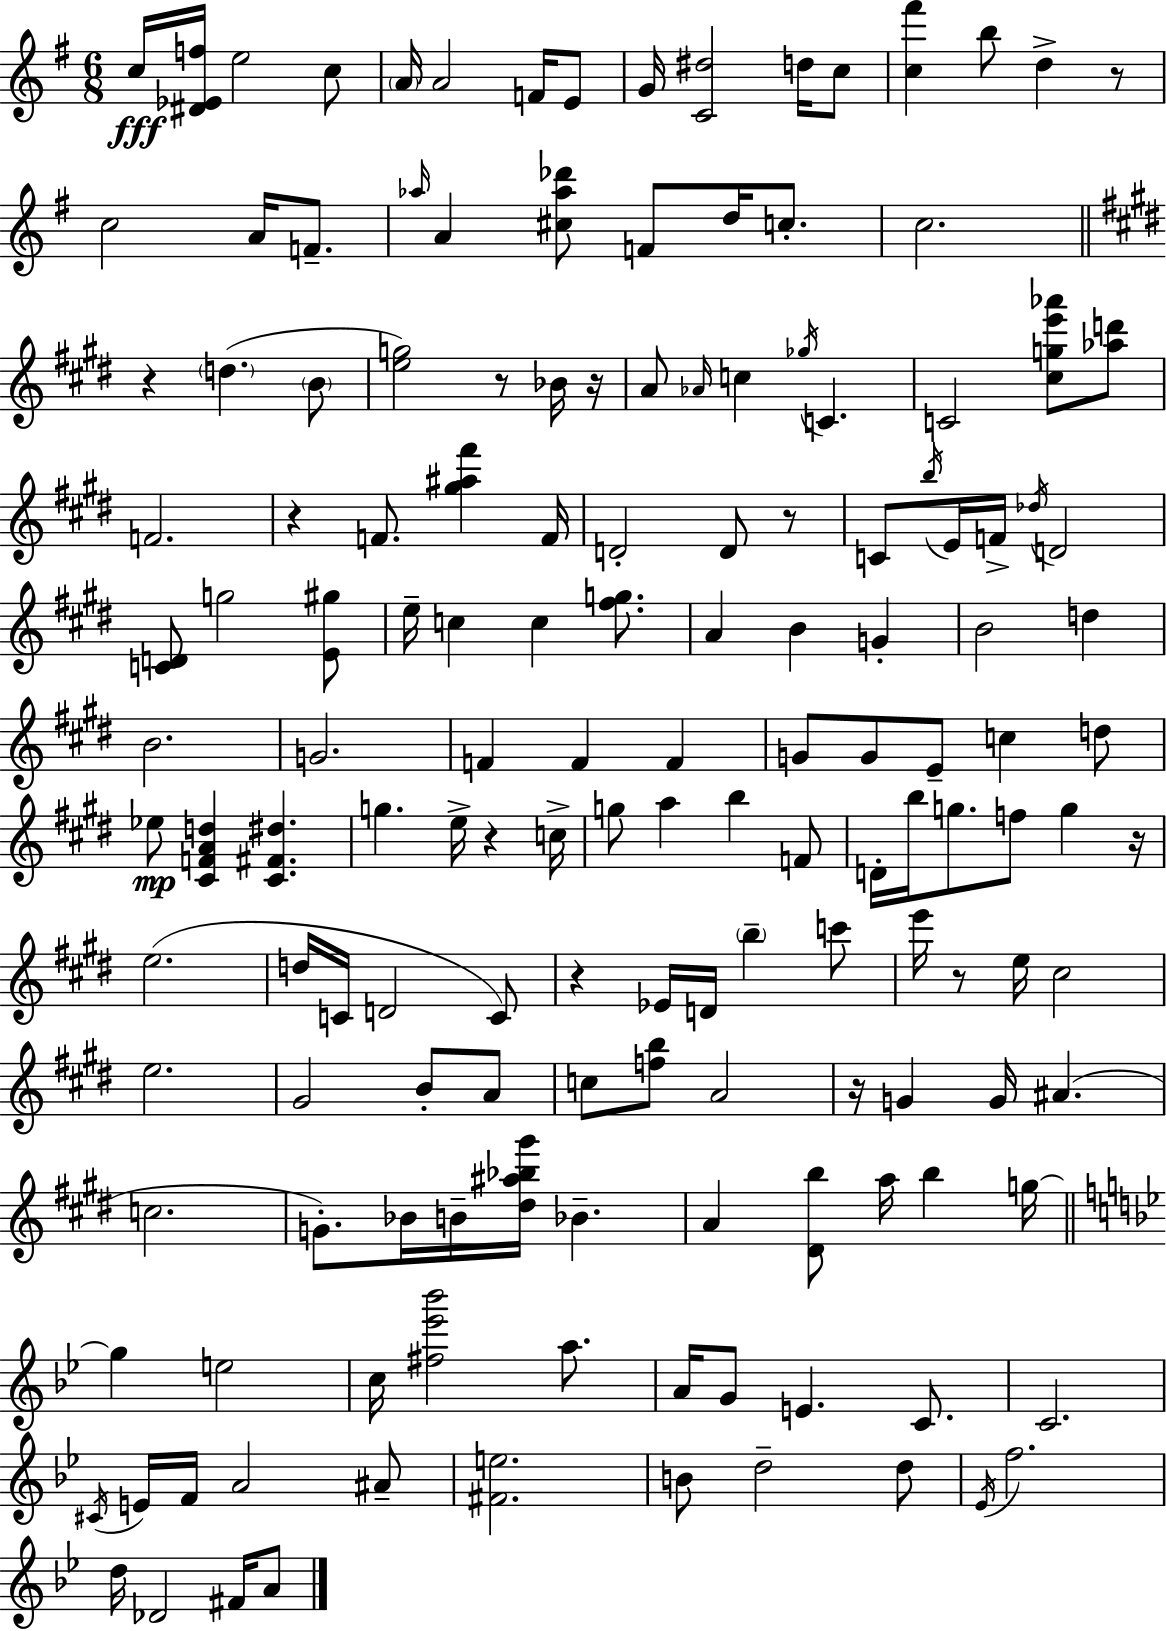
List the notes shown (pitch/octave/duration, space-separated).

C5/s [D#4,Eb4,F5]/s E5/h C5/e A4/s A4/h F4/s E4/e G4/s [C4,D#5]/h D5/s C5/e [C5,F#6]/q B5/e D5/q R/e C5/h A4/s F4/e. {Ab5/s} A4/q [C#5,Ab5,Db6]/e F4/e D5/s C5/e. C5/h. R/q D5/q. B4/e [E5,G5]/h R/e Bb4/s R/s A4/e {Ab4/s} C5/q {Gb5/s} C4/q. C4/h [C#5,G5,E6,Ab6]/e [Ab5,D6]/e F4/h. R/q F4/e. [G#5,A#5,F#6]/q F4/s D4/h D4/e R/e C4/e {B5/s} E4/s F4/s {Db5/s} D4/h [C4,D4]/e G5/h [E4,G#5]/e E5/s C5/q C5/q [F#5,G5]/e. A4/q B4/q G4/q B4/h D5/q B4/h. G4/h. F4/q F4/q F4/q G4/e G4/e E4/e C5/q D5/e Eb5/e [C#4,F4,A4,D5]/q [C#4,F#4,D#5]/q. G5/q. E5/s R/q C5/s G5/e A5/q B5/q F4/e D4/s B5/s G5/e. F5/e G5/q R/s E5/h. D5/s C4/s D4/h C4/e R/q Eb4/s D4/s B5/q C6/e E6/s R/e E5/s C#5/h E5/h. G#4/h B4/e A4/e C5/e [F5,B5]/e A4/h R/s G4/q G4/s A#4/q. C5/h. G4/e. Bb4/s B4/s [D#5,A#5,Bb5,G#6]/s Bb4/q. A4/q [D#4,B5]/e A5/s B5/q G5/s G5/q E5/h C5/s [F#5,Eb6,Bb6]/h A5/e. A4/s G4/e E4/q. C4/e. C4/h. {C#4/s} E4/s F4/s A4/h A#4/e [F#4,E5]/h. B4/e D5/h D5/e {Eb4/s} F5/h. D5/s Db4/h F#4/s A4/e